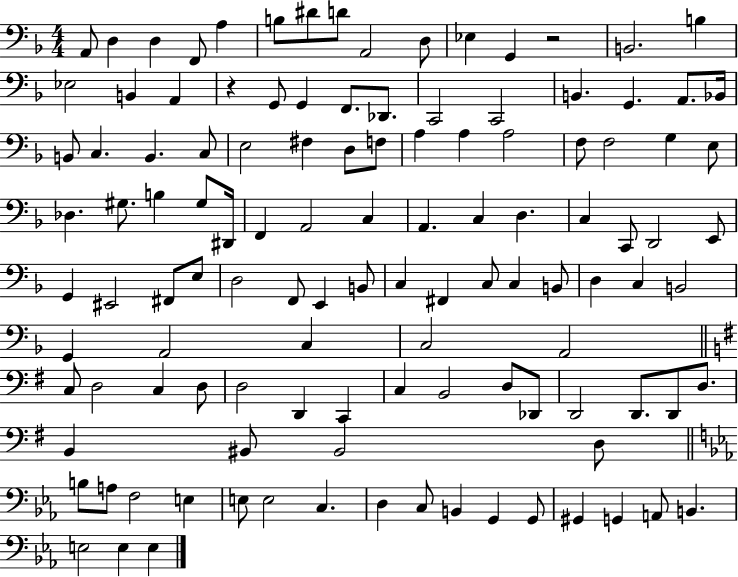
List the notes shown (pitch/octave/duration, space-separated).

A2/e D3/q D3/q F2/e A3/q B3/e D#4/e D4/e A2/h D3/e Eb3/q G2/q R/h B2/h. B3/q Eb3/h B2/q A2/q R/q G2/e G2/q F2/e. Db2/e. C2/h C2/h B2/q. G2/q. A2/e. Bb2/s B2/e C3/q. B2/q. C3/e E3/h F#3/q D3/e F3/e A3/q A3/q A3/h F3/e F3/h G3/q E3/e Db3/q. G#3/e. B3/q G#3/e D#2/s F2/q A2/h C3/q A2/q. C3/q D3/q. C3/q C2/e D2/h E2/e G2/q E#2/h F#2/e E3/e D3/h F2/e E2/q B2/e C3/q F#2/q C3/e C3/q B2/e D3/q C3/q B2/h G2/q A2/h C3/q C3/h A2/h C3/e D3/h C3/q D3/e D3/h D2/q C2/q C3/q B2/h D3/e Db2/e D2/h D2/e. D2/e D3/e. B2/q B#2/e B#2/h D3/e B3/e A3/e F3/h E3/q E3/e E3/h C3/q. D3/q C3/e B2/q G2/q G2/e G#2/q G2/q A2/e B2/q. E3/h E3/q E3/q